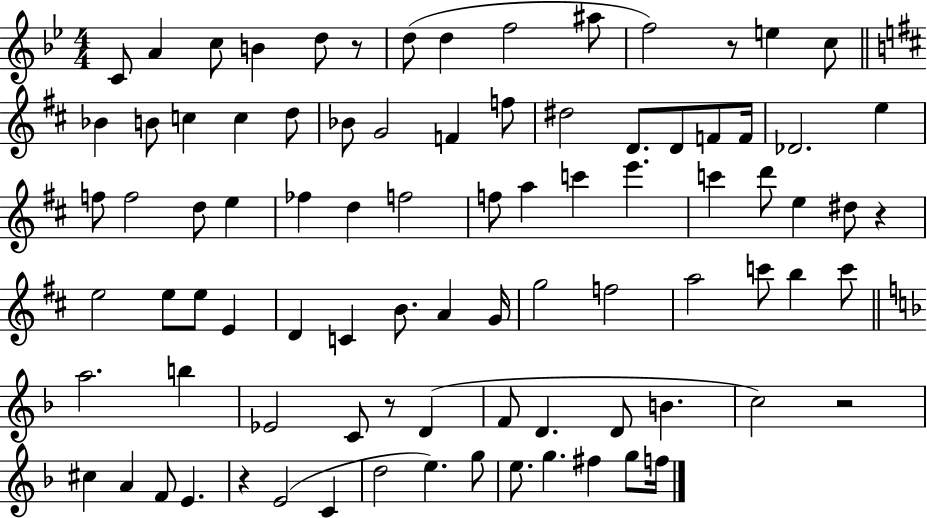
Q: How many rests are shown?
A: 6